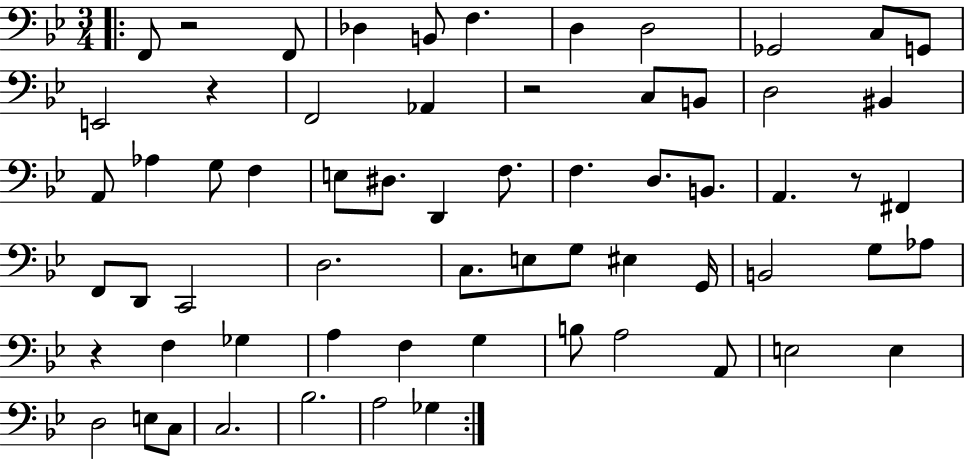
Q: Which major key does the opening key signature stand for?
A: Bb major